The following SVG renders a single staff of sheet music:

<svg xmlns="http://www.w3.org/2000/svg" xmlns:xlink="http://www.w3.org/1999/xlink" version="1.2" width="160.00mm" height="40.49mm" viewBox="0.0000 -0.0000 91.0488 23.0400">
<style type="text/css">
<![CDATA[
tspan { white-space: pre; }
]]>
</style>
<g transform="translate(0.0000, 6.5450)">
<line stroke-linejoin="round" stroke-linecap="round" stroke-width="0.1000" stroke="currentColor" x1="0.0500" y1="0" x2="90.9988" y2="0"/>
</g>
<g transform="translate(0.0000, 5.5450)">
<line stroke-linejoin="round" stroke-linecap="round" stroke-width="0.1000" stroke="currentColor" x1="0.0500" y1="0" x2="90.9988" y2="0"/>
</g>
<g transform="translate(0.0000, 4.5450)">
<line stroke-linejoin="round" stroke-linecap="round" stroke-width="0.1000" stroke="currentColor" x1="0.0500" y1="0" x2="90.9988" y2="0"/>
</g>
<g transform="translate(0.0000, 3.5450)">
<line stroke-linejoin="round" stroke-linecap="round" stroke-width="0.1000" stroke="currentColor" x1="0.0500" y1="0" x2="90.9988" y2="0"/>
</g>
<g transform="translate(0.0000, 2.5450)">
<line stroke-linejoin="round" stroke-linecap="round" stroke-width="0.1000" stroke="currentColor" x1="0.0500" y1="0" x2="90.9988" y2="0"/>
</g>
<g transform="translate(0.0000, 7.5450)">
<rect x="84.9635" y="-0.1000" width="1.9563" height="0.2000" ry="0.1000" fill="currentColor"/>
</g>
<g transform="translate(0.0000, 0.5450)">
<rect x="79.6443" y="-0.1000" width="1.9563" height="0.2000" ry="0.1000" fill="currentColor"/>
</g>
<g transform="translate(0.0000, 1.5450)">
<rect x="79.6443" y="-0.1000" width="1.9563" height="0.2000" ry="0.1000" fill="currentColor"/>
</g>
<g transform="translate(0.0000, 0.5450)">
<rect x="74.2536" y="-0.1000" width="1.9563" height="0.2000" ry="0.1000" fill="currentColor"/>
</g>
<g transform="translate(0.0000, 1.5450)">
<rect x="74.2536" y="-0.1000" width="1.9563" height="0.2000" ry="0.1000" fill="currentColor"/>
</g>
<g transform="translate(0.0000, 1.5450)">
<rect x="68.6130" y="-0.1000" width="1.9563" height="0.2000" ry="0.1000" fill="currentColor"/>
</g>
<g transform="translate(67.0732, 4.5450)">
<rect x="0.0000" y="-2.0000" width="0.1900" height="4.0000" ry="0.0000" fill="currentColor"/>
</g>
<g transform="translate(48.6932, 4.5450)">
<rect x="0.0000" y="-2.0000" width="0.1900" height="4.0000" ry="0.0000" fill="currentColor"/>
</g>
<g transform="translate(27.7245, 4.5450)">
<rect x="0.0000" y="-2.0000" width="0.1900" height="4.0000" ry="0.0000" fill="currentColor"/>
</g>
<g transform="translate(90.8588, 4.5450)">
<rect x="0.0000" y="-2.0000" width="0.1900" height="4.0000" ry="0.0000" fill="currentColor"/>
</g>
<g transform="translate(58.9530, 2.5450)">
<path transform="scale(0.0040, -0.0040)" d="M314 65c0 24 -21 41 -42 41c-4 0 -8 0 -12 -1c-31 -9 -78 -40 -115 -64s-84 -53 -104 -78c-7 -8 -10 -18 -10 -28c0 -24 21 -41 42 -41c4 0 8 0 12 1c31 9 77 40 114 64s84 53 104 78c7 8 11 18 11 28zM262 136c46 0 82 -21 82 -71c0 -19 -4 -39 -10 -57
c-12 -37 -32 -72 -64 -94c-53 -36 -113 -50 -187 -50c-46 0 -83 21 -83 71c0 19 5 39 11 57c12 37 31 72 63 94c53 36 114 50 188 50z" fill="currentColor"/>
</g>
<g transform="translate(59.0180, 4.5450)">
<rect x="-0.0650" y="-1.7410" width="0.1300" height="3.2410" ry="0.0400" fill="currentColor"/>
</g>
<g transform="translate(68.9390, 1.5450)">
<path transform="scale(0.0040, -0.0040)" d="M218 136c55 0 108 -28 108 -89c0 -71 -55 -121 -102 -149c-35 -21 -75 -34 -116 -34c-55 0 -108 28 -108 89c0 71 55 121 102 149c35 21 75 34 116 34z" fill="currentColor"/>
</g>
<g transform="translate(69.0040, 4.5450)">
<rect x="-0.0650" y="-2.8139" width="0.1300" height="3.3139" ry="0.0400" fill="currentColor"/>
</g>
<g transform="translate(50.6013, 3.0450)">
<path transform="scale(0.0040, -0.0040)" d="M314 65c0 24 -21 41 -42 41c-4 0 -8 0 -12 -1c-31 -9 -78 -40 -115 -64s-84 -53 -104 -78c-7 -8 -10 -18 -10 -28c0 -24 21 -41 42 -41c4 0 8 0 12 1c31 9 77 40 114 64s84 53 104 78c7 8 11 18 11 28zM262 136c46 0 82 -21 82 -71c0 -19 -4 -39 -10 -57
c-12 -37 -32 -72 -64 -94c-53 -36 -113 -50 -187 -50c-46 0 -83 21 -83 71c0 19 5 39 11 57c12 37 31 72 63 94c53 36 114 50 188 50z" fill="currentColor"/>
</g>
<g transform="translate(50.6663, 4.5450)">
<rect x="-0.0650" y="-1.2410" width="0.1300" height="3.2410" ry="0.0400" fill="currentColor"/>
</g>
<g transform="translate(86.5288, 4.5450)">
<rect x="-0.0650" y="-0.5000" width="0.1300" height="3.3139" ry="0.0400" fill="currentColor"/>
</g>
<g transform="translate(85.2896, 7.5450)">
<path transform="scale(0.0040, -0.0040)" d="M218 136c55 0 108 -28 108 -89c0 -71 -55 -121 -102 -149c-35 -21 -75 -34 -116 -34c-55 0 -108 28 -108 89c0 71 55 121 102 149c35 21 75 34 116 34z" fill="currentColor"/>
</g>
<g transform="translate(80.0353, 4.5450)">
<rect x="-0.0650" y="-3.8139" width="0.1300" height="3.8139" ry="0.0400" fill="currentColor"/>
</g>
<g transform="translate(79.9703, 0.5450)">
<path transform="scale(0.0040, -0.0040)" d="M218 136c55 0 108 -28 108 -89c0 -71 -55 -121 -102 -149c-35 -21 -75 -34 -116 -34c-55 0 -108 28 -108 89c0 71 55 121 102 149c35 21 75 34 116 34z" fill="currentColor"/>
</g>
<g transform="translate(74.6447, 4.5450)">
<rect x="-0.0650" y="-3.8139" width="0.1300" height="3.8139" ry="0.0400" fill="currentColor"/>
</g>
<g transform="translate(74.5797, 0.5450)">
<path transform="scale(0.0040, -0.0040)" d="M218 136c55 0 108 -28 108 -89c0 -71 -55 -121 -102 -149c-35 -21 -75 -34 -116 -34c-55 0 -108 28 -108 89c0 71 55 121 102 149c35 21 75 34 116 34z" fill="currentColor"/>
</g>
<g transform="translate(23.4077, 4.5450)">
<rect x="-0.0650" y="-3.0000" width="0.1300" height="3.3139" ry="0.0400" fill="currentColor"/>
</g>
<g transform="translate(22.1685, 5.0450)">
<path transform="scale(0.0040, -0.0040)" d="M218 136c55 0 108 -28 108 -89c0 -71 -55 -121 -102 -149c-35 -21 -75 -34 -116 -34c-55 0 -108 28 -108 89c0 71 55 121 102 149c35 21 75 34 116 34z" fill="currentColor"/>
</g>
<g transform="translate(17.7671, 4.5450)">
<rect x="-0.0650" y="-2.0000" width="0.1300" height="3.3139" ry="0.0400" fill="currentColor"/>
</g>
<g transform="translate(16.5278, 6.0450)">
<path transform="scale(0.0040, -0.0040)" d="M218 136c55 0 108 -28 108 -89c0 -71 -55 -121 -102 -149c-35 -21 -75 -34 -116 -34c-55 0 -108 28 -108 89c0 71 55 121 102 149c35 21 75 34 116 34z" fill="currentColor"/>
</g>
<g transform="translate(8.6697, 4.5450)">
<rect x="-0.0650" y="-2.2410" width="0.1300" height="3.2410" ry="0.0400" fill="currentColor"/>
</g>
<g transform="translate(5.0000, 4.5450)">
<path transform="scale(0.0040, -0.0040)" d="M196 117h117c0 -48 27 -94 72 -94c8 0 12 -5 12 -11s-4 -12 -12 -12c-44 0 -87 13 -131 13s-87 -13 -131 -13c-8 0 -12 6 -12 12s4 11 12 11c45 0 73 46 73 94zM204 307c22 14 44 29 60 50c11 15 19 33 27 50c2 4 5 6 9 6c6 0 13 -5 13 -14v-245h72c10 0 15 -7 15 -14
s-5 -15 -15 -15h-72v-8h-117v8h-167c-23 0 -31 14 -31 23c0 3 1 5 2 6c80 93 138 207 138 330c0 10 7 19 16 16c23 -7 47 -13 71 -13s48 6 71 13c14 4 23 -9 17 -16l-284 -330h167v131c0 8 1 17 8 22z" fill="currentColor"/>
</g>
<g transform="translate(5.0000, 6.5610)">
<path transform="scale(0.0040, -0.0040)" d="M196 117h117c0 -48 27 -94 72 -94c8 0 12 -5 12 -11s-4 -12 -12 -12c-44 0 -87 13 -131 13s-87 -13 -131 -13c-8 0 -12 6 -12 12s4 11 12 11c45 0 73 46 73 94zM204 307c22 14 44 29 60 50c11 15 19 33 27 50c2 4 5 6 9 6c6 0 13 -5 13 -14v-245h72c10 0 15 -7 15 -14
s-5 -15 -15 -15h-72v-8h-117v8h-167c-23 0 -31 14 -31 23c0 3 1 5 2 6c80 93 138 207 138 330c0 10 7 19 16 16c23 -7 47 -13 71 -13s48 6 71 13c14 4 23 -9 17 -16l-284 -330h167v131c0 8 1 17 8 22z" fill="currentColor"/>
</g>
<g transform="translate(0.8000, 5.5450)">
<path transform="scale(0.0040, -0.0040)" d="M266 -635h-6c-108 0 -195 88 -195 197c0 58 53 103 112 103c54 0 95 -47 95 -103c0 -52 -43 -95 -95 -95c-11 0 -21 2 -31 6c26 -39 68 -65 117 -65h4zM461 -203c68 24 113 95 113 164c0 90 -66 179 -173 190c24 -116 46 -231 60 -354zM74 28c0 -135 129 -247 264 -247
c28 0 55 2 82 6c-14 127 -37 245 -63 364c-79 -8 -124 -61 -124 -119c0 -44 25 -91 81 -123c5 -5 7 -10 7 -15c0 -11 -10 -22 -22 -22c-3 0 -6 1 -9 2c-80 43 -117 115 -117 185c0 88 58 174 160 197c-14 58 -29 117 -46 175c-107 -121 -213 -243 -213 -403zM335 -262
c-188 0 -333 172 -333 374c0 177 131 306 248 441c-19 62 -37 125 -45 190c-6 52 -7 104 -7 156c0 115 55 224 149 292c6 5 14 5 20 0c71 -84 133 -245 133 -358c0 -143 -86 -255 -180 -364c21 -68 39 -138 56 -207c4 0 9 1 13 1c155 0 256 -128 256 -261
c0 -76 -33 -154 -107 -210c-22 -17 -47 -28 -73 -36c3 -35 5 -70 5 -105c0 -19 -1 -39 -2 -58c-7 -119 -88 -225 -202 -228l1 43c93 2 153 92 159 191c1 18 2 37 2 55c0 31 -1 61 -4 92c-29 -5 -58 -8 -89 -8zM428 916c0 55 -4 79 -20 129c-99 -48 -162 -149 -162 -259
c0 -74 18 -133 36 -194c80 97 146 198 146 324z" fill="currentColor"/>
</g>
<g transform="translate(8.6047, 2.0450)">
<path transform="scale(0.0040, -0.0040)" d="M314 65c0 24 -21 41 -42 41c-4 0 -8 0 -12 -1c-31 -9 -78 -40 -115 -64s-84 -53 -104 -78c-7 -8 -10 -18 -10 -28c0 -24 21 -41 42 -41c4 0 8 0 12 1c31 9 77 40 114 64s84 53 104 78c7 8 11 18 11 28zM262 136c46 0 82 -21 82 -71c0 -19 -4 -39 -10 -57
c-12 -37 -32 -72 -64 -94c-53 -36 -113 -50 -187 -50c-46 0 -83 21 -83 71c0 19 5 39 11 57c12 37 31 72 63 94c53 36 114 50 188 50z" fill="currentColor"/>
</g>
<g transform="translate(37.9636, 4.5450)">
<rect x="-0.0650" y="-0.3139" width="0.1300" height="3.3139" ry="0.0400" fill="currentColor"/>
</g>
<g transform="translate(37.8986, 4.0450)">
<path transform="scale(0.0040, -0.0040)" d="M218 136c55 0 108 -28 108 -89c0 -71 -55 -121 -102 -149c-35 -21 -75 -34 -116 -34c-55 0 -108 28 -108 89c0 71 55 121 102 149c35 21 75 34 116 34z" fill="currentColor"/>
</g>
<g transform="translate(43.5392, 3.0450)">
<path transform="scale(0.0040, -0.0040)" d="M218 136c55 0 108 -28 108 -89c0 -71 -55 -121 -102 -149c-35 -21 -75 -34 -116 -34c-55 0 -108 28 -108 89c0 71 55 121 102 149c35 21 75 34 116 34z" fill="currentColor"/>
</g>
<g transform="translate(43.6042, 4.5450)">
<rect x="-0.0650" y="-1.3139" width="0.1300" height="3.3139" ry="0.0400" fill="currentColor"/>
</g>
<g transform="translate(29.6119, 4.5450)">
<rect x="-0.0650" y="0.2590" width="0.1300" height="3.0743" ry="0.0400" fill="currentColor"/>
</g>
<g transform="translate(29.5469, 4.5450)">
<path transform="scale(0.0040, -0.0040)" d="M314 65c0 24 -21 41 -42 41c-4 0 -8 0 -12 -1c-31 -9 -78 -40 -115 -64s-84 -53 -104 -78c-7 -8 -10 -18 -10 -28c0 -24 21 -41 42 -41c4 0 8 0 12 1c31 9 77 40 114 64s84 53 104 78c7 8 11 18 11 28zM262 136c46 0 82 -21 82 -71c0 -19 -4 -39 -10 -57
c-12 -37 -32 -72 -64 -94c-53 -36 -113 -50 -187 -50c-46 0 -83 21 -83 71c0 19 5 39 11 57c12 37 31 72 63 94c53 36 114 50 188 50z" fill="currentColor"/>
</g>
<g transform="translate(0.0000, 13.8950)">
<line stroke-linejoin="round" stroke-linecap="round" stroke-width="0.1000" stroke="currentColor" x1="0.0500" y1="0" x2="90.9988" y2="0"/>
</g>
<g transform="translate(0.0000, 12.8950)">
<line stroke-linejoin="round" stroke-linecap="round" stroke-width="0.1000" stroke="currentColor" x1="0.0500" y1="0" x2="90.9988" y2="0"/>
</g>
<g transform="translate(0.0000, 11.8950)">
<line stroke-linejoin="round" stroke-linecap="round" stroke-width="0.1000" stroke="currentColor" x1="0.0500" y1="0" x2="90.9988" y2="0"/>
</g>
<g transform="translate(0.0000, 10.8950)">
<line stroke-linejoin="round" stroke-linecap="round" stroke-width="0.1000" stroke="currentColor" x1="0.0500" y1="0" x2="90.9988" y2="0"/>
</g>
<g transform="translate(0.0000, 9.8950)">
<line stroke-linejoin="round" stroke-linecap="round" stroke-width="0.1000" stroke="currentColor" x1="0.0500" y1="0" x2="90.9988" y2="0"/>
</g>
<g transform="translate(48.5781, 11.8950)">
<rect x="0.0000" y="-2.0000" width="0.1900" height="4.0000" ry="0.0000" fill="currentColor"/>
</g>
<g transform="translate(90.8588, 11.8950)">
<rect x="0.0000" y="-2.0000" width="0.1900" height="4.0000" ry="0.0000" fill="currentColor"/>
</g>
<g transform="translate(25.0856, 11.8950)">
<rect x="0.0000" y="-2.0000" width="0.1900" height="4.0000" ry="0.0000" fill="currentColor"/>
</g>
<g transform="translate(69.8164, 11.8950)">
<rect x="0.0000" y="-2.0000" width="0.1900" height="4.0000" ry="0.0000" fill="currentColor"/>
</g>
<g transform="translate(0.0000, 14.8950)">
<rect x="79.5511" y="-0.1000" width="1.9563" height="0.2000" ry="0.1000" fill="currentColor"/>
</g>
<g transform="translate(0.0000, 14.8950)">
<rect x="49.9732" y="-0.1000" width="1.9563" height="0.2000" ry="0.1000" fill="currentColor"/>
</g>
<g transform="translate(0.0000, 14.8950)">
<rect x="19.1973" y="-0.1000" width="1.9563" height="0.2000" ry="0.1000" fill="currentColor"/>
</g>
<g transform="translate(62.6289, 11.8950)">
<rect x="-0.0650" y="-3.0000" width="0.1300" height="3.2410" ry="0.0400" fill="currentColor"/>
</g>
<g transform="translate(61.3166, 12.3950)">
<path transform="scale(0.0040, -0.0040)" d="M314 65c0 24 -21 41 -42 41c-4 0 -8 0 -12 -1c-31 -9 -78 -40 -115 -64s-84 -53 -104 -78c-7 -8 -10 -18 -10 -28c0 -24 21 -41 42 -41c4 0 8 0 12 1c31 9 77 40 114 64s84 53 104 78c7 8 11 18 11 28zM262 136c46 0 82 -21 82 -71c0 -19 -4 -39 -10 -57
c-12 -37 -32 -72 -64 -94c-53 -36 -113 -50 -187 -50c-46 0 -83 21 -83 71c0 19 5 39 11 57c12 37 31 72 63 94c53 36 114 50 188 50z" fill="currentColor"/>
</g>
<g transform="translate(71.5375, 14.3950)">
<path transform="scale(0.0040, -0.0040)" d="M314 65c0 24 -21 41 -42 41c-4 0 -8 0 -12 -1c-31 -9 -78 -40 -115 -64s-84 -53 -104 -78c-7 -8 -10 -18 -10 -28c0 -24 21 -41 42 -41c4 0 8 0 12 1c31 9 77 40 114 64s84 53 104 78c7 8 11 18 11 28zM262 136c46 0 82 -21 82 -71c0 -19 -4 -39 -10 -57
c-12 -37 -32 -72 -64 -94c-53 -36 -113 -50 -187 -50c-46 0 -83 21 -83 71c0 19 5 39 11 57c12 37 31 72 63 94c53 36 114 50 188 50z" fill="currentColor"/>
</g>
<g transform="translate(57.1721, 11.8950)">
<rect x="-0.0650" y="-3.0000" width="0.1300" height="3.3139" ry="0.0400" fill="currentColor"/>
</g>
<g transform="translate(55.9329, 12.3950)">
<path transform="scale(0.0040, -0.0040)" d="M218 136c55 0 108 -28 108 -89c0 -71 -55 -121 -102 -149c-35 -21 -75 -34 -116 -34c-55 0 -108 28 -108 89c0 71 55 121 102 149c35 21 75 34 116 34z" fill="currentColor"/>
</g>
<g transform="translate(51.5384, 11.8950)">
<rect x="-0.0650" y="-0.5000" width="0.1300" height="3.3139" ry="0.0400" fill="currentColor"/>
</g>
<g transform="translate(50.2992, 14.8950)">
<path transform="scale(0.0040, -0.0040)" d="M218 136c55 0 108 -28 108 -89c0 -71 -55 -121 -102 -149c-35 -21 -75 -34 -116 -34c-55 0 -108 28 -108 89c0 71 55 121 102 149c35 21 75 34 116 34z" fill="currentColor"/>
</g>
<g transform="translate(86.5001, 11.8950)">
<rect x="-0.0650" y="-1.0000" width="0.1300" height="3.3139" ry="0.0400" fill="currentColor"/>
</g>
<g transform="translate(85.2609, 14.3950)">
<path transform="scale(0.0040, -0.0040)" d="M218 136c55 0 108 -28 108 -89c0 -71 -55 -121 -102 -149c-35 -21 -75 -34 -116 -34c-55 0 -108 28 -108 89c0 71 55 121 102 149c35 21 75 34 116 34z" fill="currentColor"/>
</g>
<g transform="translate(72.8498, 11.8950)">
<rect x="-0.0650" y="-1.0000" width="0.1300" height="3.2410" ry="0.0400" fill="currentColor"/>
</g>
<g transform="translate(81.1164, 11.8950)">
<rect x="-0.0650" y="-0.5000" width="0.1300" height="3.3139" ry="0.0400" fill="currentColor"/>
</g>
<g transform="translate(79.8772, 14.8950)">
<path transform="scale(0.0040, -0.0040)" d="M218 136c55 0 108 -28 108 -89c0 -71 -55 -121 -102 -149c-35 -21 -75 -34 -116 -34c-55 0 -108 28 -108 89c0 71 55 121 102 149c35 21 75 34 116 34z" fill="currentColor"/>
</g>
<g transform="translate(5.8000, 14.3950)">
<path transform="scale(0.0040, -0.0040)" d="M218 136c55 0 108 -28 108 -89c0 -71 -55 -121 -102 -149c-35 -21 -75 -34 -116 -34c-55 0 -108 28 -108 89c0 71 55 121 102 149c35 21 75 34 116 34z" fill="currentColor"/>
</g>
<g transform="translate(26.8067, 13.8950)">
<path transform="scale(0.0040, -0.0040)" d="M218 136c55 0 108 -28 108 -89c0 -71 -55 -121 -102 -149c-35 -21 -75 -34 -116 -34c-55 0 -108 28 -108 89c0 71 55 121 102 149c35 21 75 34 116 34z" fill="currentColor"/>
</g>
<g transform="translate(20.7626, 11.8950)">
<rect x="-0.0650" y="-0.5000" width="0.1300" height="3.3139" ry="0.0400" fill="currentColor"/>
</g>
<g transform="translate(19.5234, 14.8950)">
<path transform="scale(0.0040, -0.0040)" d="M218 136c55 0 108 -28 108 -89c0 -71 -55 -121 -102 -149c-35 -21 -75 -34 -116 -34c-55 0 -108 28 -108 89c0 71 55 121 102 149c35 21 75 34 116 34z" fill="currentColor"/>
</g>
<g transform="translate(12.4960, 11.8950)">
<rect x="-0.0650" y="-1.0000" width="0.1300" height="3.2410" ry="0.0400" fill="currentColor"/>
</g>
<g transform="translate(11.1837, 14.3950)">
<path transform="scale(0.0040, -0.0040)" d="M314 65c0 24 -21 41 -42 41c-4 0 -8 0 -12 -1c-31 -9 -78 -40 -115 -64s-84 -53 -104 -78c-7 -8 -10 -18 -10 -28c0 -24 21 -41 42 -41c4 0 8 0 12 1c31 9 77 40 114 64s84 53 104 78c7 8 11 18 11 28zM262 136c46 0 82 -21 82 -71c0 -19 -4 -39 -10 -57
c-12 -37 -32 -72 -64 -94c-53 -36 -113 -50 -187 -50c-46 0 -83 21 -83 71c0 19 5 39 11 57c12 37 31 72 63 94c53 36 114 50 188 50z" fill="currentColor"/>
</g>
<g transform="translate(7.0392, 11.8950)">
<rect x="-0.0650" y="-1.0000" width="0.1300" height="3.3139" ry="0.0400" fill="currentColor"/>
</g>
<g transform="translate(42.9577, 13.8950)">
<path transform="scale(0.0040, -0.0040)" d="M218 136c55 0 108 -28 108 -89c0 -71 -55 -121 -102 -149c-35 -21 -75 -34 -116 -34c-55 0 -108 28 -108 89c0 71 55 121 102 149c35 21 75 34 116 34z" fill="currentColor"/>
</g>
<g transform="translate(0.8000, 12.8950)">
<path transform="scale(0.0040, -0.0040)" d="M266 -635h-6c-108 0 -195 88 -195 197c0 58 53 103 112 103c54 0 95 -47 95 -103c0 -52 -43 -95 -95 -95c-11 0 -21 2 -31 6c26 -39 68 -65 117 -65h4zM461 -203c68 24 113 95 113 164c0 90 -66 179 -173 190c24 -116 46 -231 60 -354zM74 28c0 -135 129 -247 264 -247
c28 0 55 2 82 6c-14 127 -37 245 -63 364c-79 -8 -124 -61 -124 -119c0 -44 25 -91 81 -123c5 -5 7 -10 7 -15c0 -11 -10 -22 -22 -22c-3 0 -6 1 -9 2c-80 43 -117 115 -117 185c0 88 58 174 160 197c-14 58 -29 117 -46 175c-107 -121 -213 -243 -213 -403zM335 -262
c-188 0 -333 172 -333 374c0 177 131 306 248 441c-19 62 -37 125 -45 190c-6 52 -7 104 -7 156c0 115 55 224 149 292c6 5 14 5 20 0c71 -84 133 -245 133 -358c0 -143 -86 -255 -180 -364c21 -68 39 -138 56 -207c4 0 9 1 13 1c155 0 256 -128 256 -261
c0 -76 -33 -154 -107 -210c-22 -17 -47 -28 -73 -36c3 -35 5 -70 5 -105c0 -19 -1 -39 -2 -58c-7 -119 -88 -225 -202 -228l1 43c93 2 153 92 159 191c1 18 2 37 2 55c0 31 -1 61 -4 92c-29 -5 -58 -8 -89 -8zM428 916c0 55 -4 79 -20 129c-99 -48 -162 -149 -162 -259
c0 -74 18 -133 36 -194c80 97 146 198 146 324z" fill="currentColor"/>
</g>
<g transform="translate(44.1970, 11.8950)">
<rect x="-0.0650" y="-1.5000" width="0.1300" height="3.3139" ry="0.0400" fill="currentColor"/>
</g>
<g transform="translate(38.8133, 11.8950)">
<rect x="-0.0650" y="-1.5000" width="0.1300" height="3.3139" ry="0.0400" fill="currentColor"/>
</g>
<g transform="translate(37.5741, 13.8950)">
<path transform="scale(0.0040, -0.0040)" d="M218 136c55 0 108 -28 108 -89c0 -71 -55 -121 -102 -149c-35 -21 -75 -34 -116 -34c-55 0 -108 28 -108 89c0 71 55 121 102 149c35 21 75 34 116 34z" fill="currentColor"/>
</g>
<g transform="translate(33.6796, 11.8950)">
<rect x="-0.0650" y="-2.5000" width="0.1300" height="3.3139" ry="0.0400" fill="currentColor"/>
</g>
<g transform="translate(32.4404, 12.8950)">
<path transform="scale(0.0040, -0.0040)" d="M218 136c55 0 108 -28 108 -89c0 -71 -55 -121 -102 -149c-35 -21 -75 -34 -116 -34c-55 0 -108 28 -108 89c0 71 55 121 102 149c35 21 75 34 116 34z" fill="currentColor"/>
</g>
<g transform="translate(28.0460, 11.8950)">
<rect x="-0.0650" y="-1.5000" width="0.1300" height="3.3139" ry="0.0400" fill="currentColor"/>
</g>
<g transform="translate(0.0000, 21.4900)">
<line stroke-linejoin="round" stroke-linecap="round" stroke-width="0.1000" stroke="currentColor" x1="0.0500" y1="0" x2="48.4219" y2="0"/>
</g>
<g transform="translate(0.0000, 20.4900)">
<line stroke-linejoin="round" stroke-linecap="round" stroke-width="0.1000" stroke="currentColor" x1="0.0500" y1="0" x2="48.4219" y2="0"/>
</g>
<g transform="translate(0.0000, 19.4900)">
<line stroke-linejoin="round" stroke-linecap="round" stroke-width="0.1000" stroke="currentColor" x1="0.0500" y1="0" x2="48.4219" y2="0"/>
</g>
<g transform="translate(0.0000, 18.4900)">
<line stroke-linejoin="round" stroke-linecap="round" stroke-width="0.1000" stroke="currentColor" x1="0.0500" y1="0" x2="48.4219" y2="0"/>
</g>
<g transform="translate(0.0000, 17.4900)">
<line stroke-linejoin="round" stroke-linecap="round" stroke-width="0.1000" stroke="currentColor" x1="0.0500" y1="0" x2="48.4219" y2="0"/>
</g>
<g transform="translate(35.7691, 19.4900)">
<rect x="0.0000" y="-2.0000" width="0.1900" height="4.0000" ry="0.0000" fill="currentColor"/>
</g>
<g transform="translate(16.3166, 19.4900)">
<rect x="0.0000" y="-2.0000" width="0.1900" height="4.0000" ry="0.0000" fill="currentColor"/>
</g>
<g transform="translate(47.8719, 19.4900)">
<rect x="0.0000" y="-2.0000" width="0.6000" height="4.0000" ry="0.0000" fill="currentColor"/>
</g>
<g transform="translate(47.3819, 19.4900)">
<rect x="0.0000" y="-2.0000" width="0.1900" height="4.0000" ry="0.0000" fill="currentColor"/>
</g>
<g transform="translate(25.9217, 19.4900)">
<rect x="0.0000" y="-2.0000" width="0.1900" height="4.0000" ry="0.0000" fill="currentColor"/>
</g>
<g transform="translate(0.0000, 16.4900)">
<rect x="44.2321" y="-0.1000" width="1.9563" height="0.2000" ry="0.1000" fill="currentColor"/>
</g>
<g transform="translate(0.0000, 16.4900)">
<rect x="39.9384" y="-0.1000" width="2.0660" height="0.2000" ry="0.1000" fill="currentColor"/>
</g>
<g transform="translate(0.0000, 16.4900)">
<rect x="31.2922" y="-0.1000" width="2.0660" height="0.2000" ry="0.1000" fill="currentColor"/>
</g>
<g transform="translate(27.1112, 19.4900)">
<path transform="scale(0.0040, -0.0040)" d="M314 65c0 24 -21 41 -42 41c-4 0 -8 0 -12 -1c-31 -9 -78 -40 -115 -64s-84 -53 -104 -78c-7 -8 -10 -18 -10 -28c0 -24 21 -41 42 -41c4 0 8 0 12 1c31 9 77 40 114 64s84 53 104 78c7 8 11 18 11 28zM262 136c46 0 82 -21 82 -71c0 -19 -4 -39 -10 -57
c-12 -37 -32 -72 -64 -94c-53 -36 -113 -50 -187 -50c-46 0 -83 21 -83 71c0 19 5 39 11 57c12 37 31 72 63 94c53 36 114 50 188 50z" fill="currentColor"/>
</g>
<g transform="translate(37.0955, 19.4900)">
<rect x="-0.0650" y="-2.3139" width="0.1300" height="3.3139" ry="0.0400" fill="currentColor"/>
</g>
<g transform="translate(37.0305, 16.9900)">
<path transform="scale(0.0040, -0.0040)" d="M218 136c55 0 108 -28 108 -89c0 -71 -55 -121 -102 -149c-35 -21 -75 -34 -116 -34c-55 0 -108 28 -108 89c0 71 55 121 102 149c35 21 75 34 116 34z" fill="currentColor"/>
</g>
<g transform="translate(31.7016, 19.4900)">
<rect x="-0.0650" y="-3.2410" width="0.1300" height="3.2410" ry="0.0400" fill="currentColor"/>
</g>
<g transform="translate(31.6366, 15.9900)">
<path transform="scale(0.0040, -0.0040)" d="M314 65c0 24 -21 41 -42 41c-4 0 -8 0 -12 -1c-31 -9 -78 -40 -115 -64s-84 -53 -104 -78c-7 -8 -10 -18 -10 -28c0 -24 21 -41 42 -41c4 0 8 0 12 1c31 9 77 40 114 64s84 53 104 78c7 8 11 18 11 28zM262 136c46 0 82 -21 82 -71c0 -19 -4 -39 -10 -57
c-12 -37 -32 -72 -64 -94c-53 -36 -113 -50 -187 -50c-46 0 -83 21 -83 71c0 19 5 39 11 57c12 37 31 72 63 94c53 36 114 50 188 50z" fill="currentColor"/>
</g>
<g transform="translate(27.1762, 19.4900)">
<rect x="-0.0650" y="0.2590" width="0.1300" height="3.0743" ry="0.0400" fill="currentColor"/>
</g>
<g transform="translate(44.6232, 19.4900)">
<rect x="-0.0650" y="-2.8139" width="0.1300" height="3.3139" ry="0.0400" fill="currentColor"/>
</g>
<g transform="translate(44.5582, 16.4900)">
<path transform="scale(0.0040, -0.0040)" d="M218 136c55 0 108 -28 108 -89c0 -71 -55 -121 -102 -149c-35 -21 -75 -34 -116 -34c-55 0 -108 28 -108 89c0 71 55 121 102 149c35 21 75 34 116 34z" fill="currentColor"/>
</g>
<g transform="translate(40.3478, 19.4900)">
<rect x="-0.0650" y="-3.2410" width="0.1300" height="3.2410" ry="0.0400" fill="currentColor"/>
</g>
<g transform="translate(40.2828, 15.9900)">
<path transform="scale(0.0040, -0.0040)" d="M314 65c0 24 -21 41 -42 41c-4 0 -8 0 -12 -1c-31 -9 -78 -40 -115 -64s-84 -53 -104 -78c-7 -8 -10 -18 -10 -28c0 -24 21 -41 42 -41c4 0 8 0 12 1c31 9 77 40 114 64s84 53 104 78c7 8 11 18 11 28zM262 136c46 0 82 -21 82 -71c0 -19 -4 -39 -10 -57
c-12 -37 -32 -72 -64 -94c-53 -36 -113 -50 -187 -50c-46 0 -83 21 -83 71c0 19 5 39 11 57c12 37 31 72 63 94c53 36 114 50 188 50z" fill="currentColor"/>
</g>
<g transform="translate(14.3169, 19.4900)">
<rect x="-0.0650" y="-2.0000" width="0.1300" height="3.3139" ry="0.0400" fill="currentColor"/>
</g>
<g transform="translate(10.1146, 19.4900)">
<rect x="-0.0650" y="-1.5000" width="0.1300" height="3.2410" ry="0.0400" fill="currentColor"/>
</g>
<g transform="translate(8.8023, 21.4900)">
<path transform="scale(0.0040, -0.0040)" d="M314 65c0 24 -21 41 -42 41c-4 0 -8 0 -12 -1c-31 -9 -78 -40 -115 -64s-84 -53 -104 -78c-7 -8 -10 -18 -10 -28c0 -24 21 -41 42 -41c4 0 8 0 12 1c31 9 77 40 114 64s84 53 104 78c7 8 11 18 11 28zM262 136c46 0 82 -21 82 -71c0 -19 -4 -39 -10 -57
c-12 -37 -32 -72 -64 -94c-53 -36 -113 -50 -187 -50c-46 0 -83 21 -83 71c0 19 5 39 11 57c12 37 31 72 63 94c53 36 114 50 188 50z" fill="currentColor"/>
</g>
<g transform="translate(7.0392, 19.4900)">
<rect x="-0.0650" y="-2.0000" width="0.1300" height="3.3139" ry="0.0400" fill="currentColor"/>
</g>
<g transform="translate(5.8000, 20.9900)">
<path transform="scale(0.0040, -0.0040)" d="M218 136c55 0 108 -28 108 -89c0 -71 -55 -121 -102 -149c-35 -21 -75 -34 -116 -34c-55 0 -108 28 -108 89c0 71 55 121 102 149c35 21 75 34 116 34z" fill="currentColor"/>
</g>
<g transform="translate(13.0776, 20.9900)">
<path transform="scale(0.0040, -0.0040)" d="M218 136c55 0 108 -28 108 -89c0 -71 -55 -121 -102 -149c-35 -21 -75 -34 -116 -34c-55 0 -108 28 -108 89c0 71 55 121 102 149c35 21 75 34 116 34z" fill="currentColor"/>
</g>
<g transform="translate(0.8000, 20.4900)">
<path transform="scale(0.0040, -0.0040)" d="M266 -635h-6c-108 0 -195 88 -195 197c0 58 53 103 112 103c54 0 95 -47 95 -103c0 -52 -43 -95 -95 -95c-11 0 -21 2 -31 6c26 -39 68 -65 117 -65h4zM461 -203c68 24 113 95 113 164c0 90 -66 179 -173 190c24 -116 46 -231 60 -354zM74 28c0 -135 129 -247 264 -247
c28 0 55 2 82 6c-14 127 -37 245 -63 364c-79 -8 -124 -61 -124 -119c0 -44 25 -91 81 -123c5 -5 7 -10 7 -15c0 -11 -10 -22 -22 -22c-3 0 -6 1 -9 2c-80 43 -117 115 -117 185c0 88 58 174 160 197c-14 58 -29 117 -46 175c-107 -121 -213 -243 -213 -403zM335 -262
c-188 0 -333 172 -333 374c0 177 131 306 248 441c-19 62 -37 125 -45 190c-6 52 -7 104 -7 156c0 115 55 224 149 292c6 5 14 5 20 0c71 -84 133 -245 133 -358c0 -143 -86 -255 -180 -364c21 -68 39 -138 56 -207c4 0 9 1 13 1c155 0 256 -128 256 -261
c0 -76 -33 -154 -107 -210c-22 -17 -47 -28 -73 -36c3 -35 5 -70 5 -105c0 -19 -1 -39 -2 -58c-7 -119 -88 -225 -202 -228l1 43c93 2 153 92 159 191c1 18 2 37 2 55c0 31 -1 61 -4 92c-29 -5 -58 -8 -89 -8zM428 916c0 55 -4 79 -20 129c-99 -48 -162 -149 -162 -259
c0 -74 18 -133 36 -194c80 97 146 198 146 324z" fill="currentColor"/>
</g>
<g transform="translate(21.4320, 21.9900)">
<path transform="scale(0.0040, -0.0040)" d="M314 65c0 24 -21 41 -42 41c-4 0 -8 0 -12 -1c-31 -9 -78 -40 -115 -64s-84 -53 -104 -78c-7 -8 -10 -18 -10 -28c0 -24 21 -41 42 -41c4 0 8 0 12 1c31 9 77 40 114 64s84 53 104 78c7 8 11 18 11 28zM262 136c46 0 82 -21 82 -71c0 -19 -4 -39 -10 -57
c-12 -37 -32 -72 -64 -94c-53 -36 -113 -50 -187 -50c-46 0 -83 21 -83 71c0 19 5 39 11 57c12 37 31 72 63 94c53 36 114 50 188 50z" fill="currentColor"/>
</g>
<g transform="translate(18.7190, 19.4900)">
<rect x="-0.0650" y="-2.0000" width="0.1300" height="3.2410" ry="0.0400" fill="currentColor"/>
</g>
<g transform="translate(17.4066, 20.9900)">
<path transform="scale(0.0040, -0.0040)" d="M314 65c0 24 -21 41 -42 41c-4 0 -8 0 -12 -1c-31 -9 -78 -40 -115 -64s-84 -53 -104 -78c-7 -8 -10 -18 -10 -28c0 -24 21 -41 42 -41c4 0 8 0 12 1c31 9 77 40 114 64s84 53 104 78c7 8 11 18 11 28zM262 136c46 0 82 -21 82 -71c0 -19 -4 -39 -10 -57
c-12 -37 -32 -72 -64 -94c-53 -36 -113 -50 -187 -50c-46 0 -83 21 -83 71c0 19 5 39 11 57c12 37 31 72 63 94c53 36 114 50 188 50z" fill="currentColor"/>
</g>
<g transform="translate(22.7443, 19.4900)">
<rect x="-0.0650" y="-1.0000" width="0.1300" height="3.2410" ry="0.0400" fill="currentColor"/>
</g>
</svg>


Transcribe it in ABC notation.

X:1
T:
M:4/4
L:1/8
K:C
g4 F2 A2 | B4 c2 e2 | e4 f4 | a2 c'2 c'2 C2 |
D2 D4 C2 | E2 G2 E2 E2 | C2 A2 A4 | D4 C2 D2 |
F2 E4 F2 | F4 D4 | B4 b4 | g2 b4 a2 |]